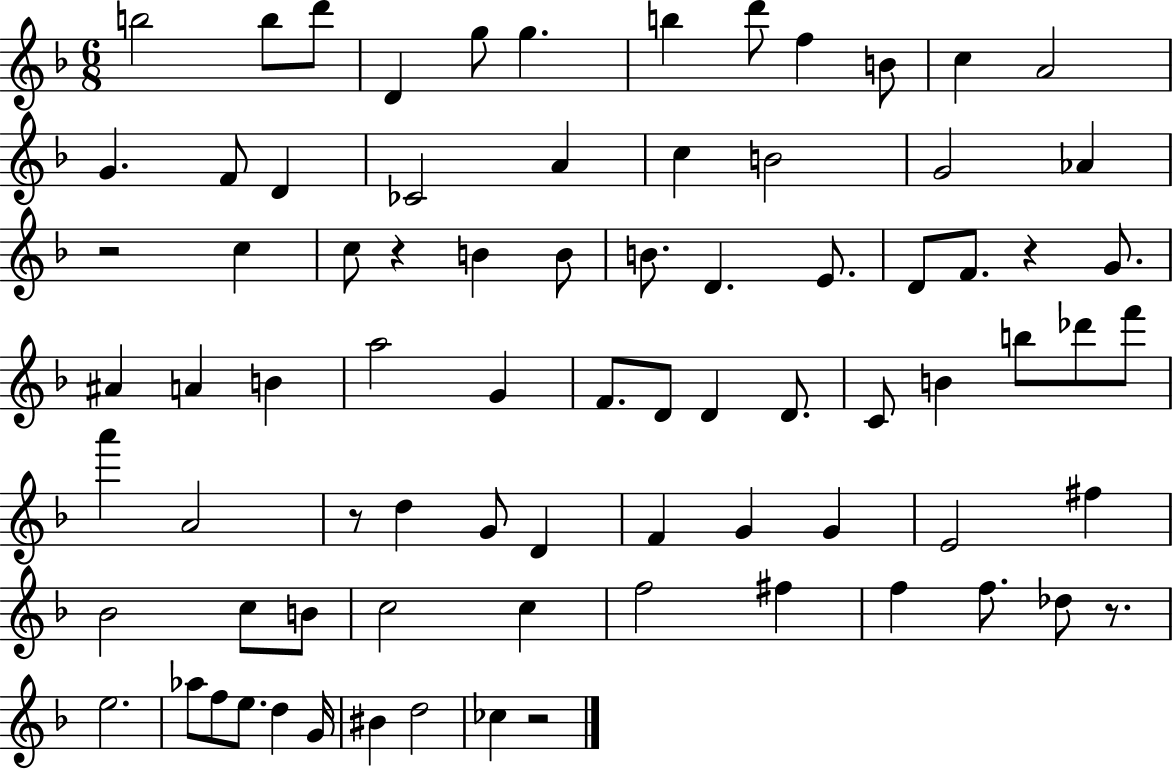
X:1
T:
M:6/8
L:1/8
K:F
=b4 =b d' | D2 g g3 | =b2 d' f2 =B | c2 A4 |
G3 F D2 | _C4 A2 | c2 =B4 | G4 _A2 |
z4 c2 | c z2 =B2 =B | =B3/2 D3 E3/2 | D F3/2 z2 G3/2 |
^A2 =A2 =B2 | a4 G2 | F3/2 D D2 D3/2 | C =B2 =b _d' f' |
a'2 A4 | z d2 G D2 | F2 G2 G2 | E4 ^f2 |
B4 c =B | c4 c2 | f4 ^f2 | f2 f3/2 _d z3/2 |
e6 | _a f e3/2 d2 G/2 | ^B2 d4 | _c2 z4 |]